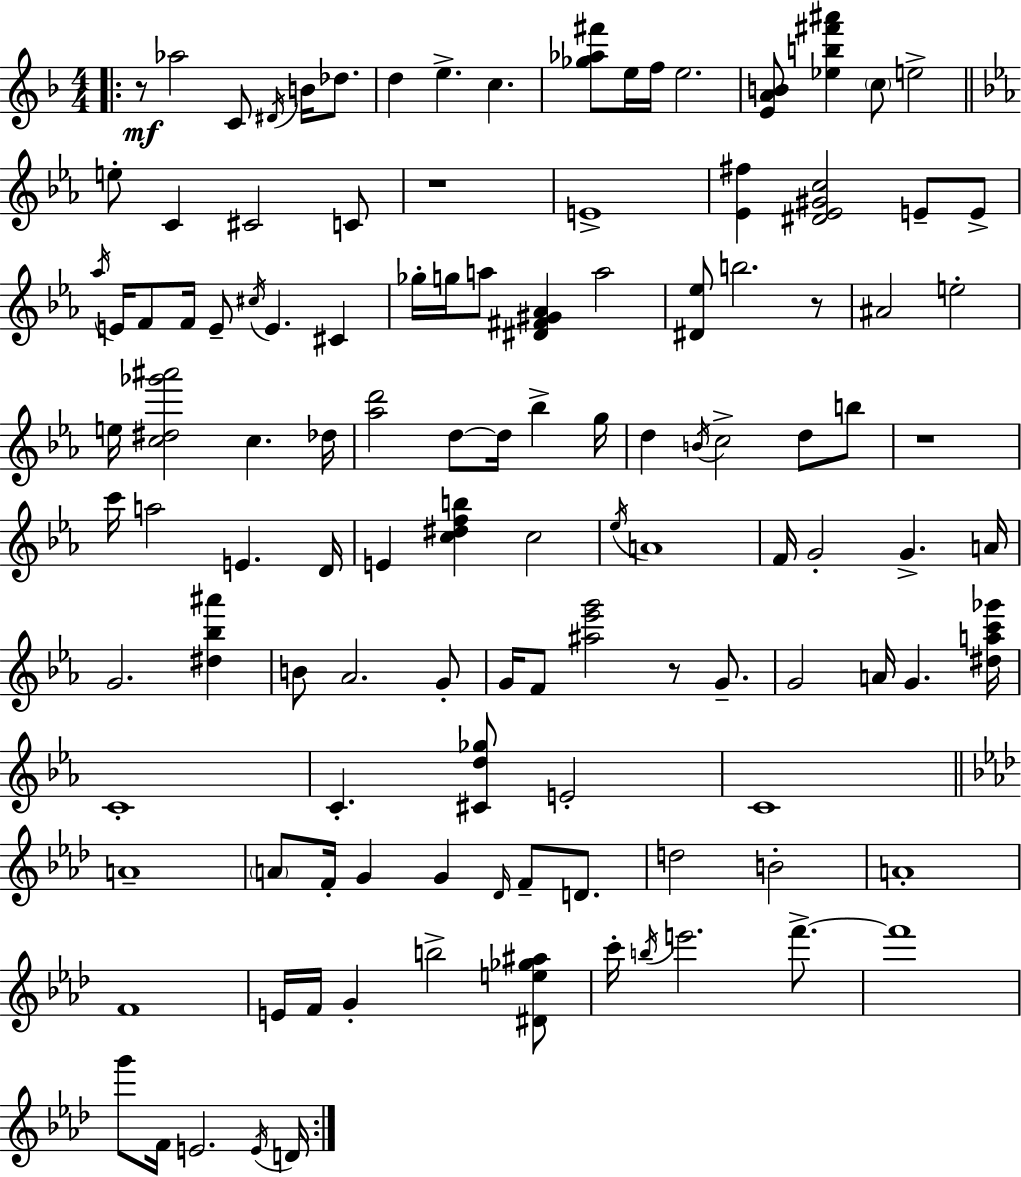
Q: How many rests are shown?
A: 5